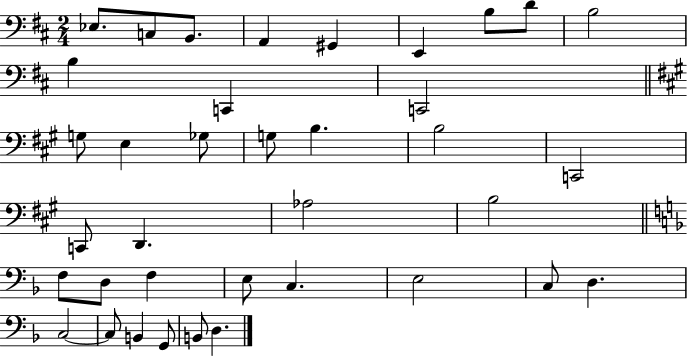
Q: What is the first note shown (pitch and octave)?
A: Eb3